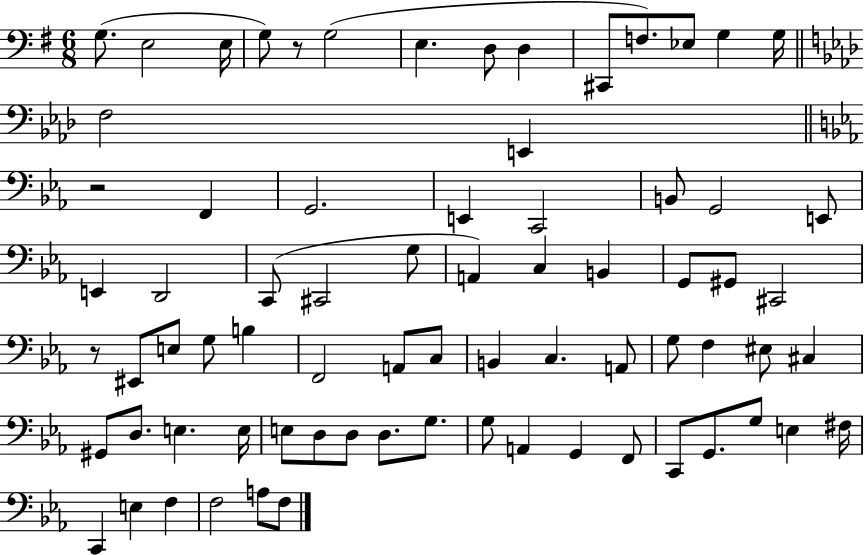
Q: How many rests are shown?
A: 3